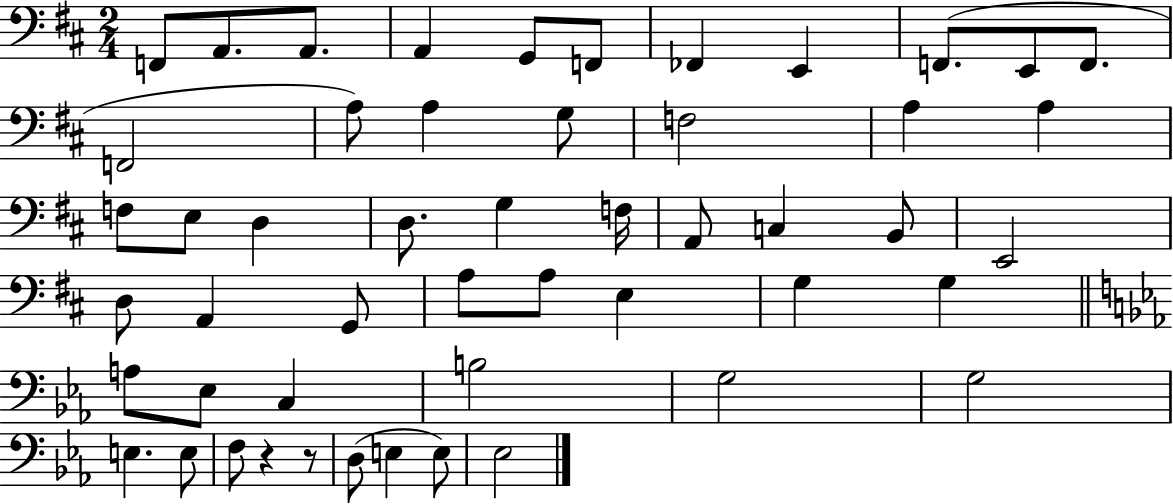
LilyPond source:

{
  \clef bass
  \numericTimeSignature
  \time 2/4
  \key d \major
  f,8 a,8. a,8. | a,4 g,8 f,8 | fes,4 e,4 | f,8.( e,8 f,8. | \break f,2 | a8) a4 g8 | f2 | a4 a4 | \break f8 e8 d4 | d8. g4 f16 | a,8 c4 b,8 | e,2 | \break d8 a,4 g,8 | a8 a8 e4 | g4 g4 | \bar "||" \break \key c \minor a8 ees8 c4 | b2 | g2 | g2 | \break e4. e8 | f8 r4 r8 | d8( e4 e8) | ees2 | \break \bar "|."
}